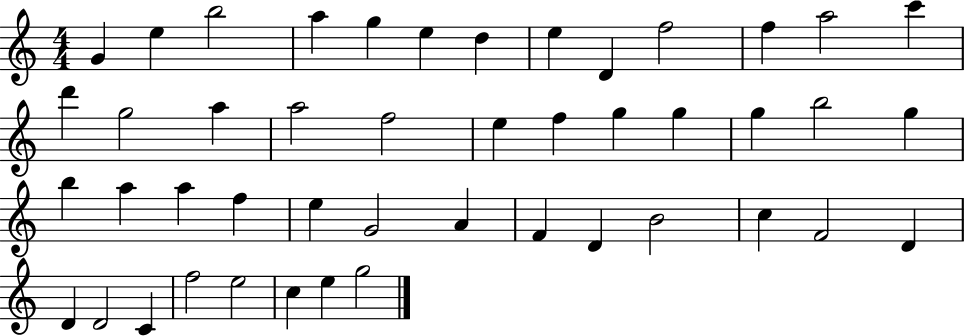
G4/q E5/q B5/h A5/q G5/q E5/q D5/q E5/q D4/q F5/h F5/q A5/h C6/q D6/q G5/h A5/q A5/h F5/h E5/q F5/q G5/q G5/q G5/q B5/h G5/q B5/q A5/q A5/q F5/q E5/q G4/h A4/q F4/q D4/q B4/h C5/q F4/h D4/q D4/q D4/h C4/q F5/h E5/h C5/q E5/q G5/h